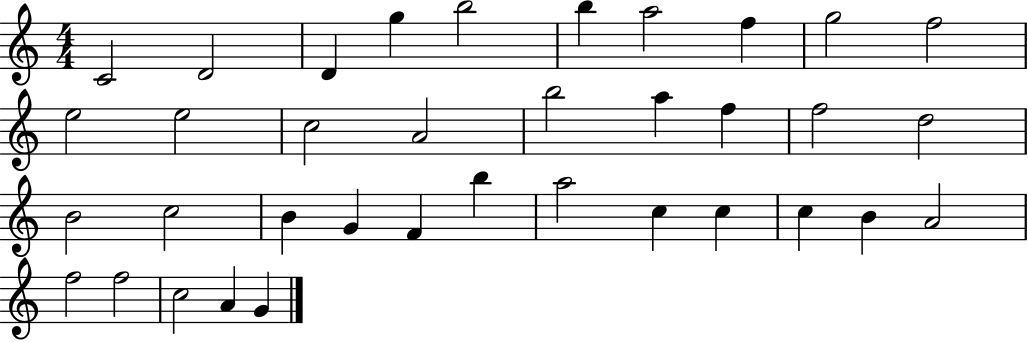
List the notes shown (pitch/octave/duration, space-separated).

C4/h D4/h D4/q G5/q B5/h B5/q A5/h F5/q G5/h F5/h E5/h E5/h C5/h A4/h B5/h A5/q F5/q F5/h D5/h B4/h C5/h B4/q G4/q F4/q B5/q A5/h C5/q C5/q C5/q B4/q A4/h F5/h F5/h C5/h A4/q G4/q